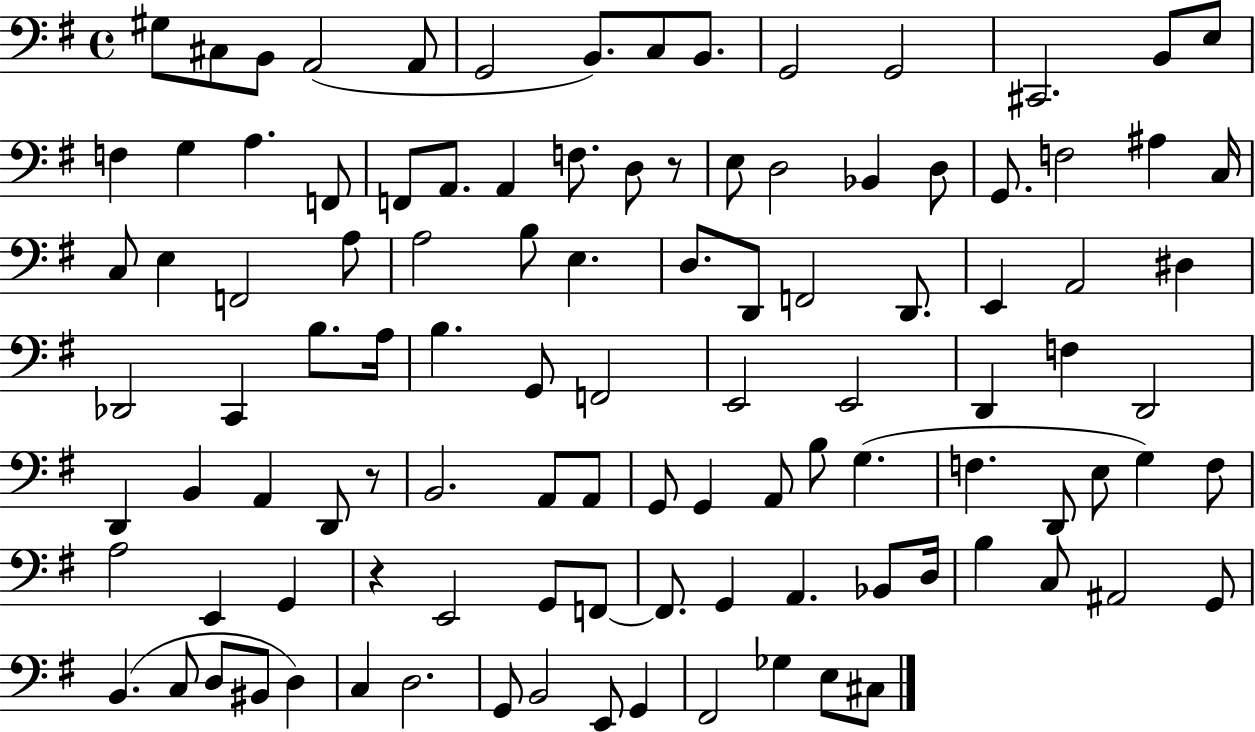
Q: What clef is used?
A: bass